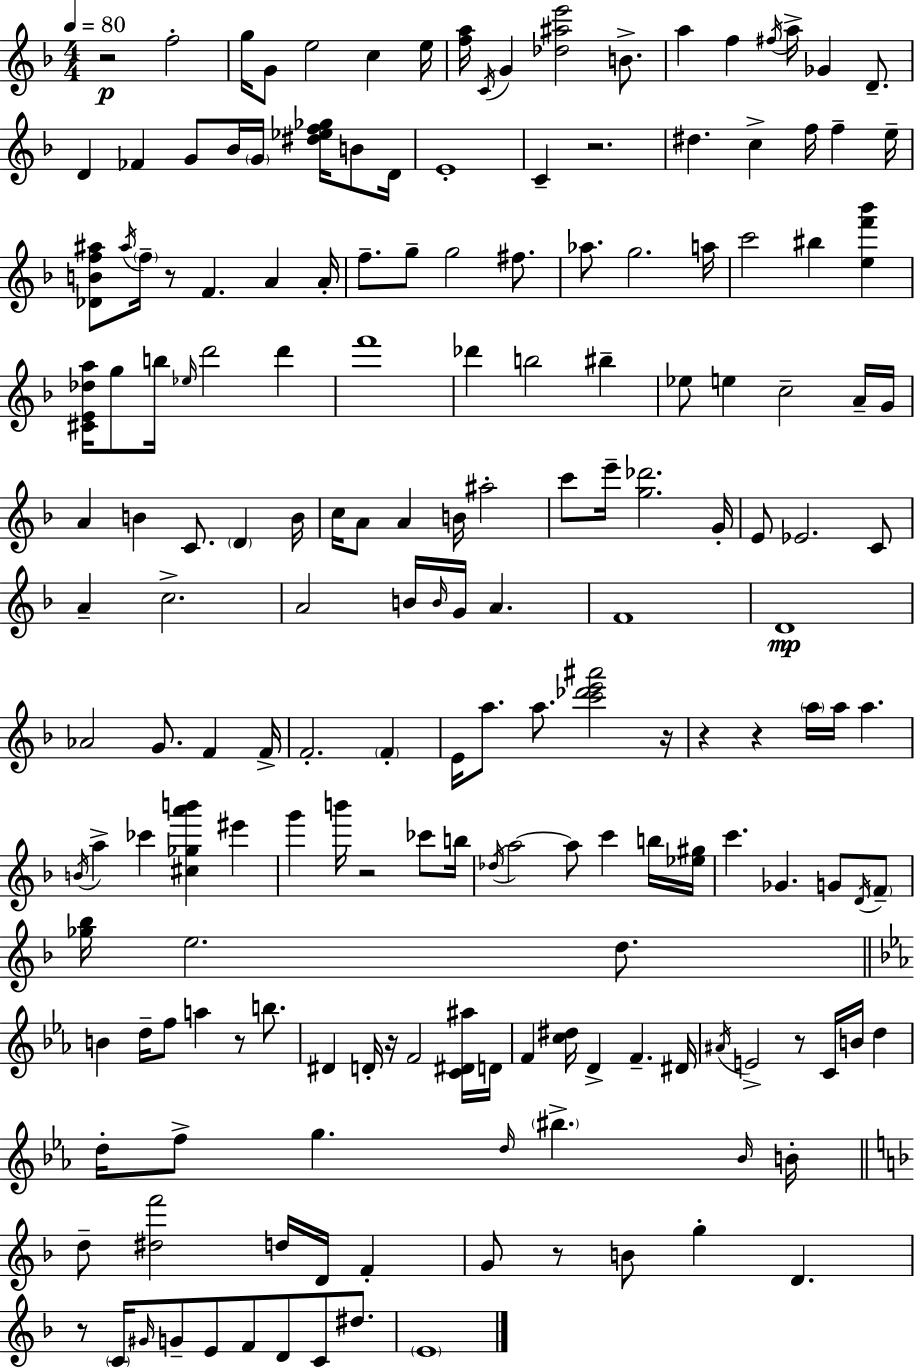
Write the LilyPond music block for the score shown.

{
  \clef treble
  \numericTimeSignature
  \time 4/4
  \key d \minor
  \tempo 4 = 80
  r2\p f''2-. | g''16 g'8 e''2 c''4 e''16 | <f'' a''>16 \acciaccatura { c'16 } g'4 <des'' ais'' e'''>2 b'8.-> | a''4 f''4 \acciaccatura { fis''16 } a''16-> ges'4 d'8.-- | \break d'4 fes'4 g'8 bes'16 \parenthesize g'16 <dis'' ees'' f'' ges''>16 b'8 d'16 | e'1-. | c'4-- r2. | dis''4. c''4-> f''16 f''4-- e''16-- | \break <des' b' f'' ais''>8 \acciaccatura { ais''16 } \parenthesize f''16-- r8 f'4. a'4 a'16-. | f''8.-- g''8-- g''2 fis''8. | aes''8. g''2. a''16 | c'''2 bis''4 <e'' f''' bes'''>4 | \break <cis' e' des'' a''>16 g''8 b''16 \grace { ees''16 } d'''2 d'''4 | f'''1 | des'''4 b''2 bis''4-- | ees''8 e''4 c''2-- a'16-- g'16 | \break a'4 b'4 c'8. \parenthesize d'4 b'16 | c''16 a'8 a'4 b'16 ais''2-. | c'''8 e'''16-- <g'' des'''>2. g'16-. | e'8 ees'2. c'8 | \break a'4-- c''2.-> | a'2 b'16 \grace { b'16 } g'16 a'4. | f'1 | d'1\mp | \break aes'2 g'8. f'4 f'16-> | f'2.-. \parenthesize f'4-. | e'16 a''8. a''8. <c''' des''' e''' ais'''>2 r16 | r4 r4 \parenthesize a''16 a''16 a''4. | \break \acciaccatura { b'16 } a''4-> ces'''4 <cis'' ges'' a''' b'''>4 eis'''4 | g'''4 b'''16 r2 ces'''8 b''16 | \acciaccatura { des''16 } a''2~ a''8 c'''4 b''16 <ees'' gis''>16 | c'''4. ges'4. g'8 \acciaccatura { d'16 } \parenthesize f'8-- | \break <ges'' bes''>16 e''2. d''8. | \bar "||" \break \key ees \major b'4 d''16-- f''8 a''4 r8 b''8. | dis'4 d'16-. r16 f'2 <c' dis' ais''>16 d'16 | f'4 <c'' dis''>16 d'4-> f'4.-- dis'16 | \acciaccatura { ais'16 } e'2-> r8 c'16 b'16 d''4 | \break d''16-. f''8-> g''4. \grace { d''16 } \parenthesize bis''4.-> \grace { bes'16 } b'16-. | \bar "||" \break \key f \major d''8-- <dis'' f'''>2 d''16 d'16 f'4-. | g'8 r8 b'8 g''4-. d'4. | r8 \parenthesize c'16 \grace { gis'16 } g'8-- e'8 f'8 d'8 c'8 dis''8. | \parenthesize e'1 | \break \bar "|."
}